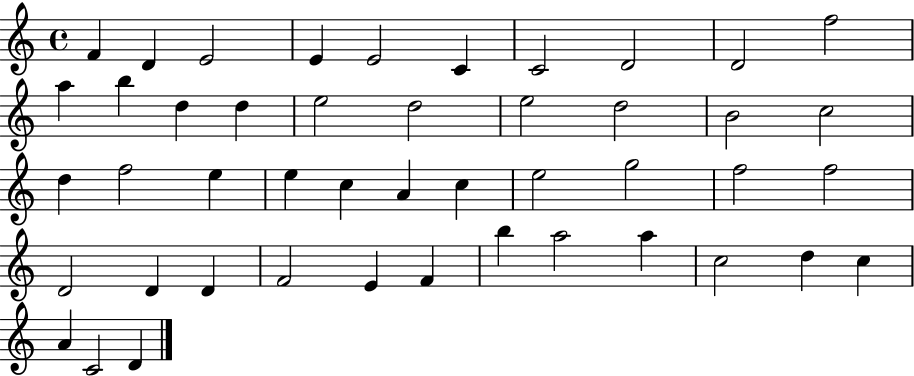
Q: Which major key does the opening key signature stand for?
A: C major